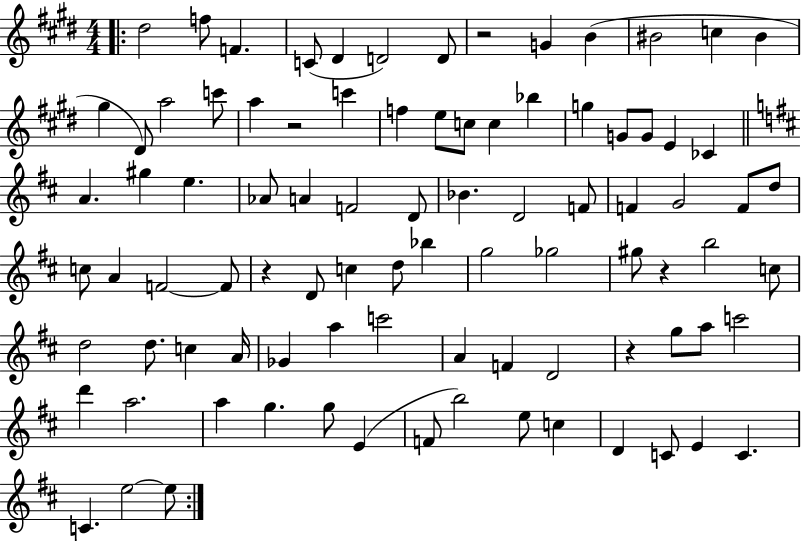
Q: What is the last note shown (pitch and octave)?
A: E5